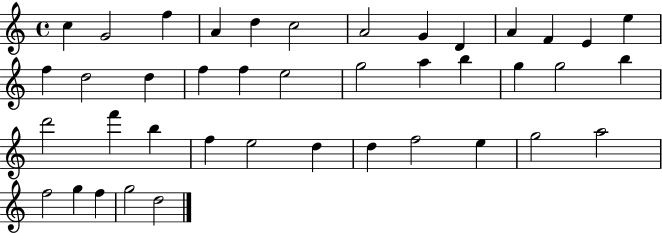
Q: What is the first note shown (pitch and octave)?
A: C5